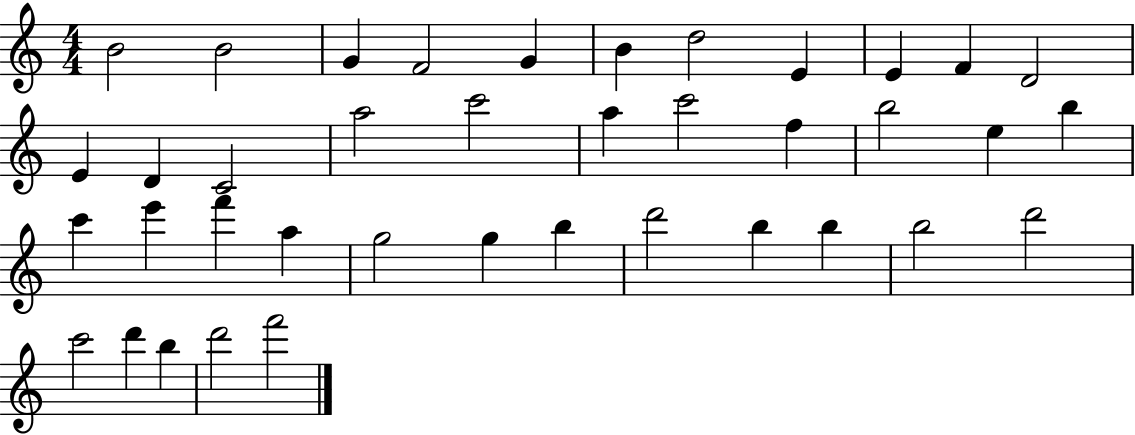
B4/h B4/h G4/q F4/h G4/q B4/q D5/h E4/q E4/q F4/q D4/h E4/q D4/q C4/h A5/h C6/h A5/q C6/h F5/q B5/h E5/q B5/q C6/q E6/q F6/q A5/q G5/h G5/q B5/q D6/h B5/q B5/q B5/h D6/h C6/h D6/q B5/q D6/h F6/h